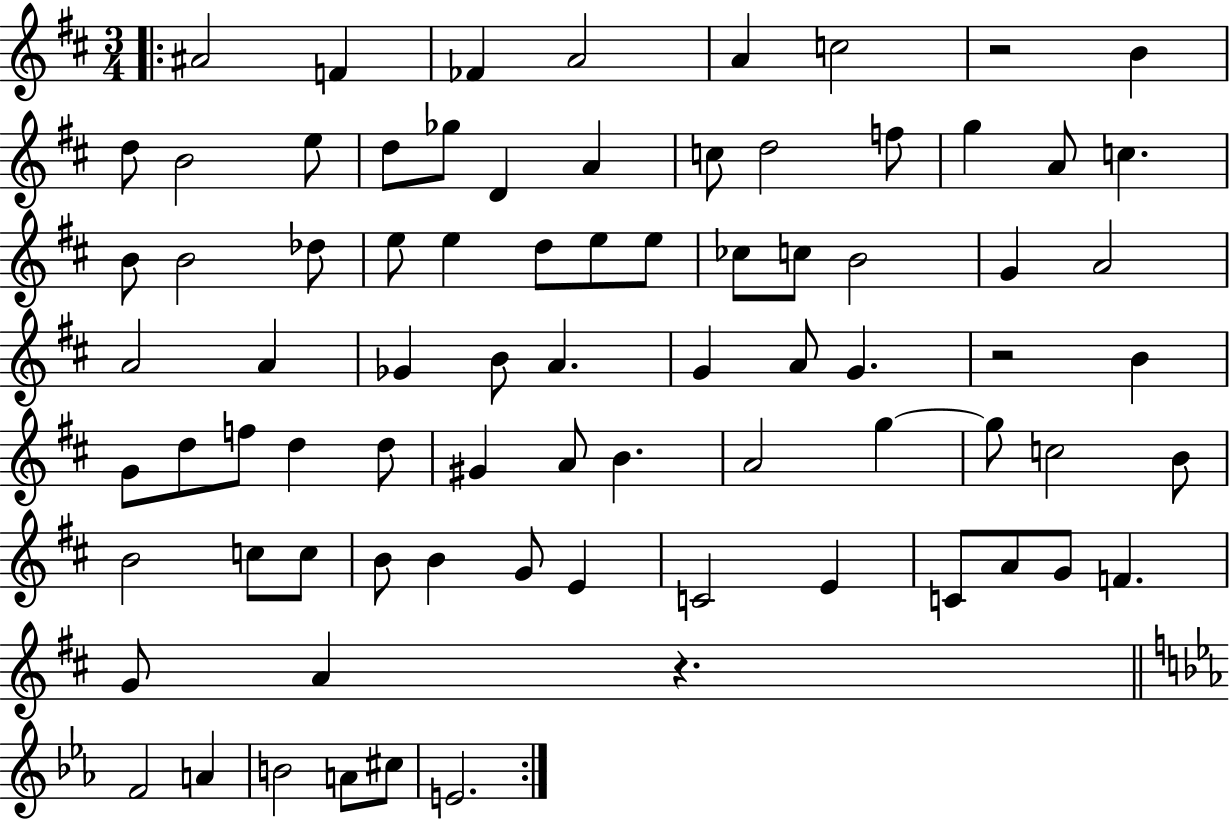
A#4/h F4/q Fb4/q A4/h A4/q C5/h R/h B4/q D5/e B4/h E5/e D5/e Gb5/e D4/q A4/q C5/e D5/h F5/e G5/q A4/e C5/q. B4/e B4/h Db5/e E5/e E5/q D5/e E5/e E5/e Cb5/e C5/e B4/h G4/q A4/h A4/h A4/q Gb4/q B4/e A4/q. G4/q A4/e G4/q. R/h B4/q G4/e D5/e F5/e D5/q D5/e G#4/q A4/e B4/q. A4/h G5/q G5/e C5/h B4/e B4/h C5/e C5/e B4/e B4/q G4/e E4/q C4/h E4/q C4/e A4/e G4/e F4/q. G4/e A4/q R/q. F4/h A4/q B4/h A4/e C#5/e E4/h.